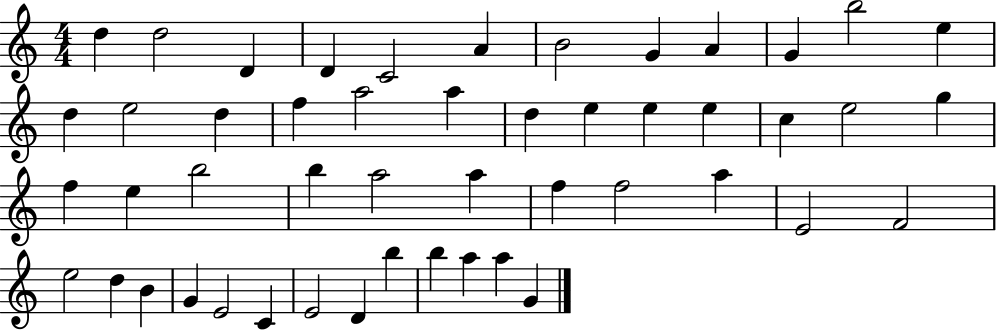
X:1
T:
M:4/4
L:1/8
K:C
d2 d4 D2 | D2 C4 A2 | B4 G2 A2 | G2 b4 e2 |
d2 e4 d2 | f2 a4 a2 | d2 e2 e2 e2 | c2 e4 g2 |
f2 e2 b4 | b2 a4 a2 | f2 f4 a2 | E4 F4 |
e4 d2 B2 | G2 E4 C2 | E4 D2 b2 | b2 a2 a2 G2 |]